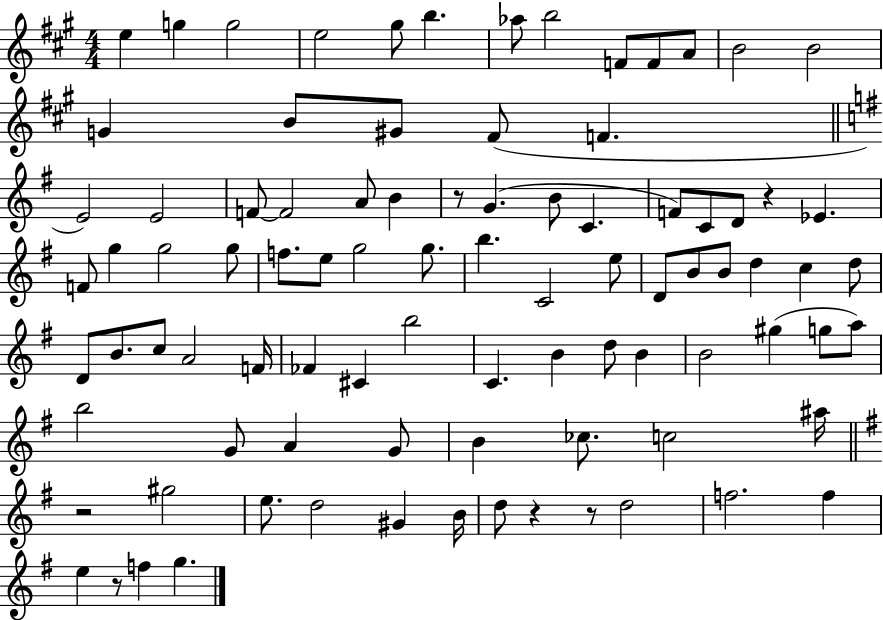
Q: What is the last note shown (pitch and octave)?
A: G5